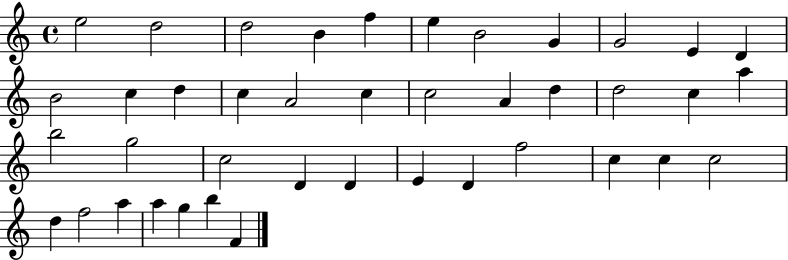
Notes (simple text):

E5/h D5/h D5/h B4/q F5/q E5/q B4/h G4/q G4/h E4/q D4/q B4/h C5/q D5/q C5/q A4/h C5/q C5/h A4/q D5/q D5/h C5/q A5/q B5/h G5/h C5/h D4/q D4/q E4/q D4/q F5/h C5/q C5/q C5/h D5/q F5/h A5/q A5/q G5/q B5/q F4/q